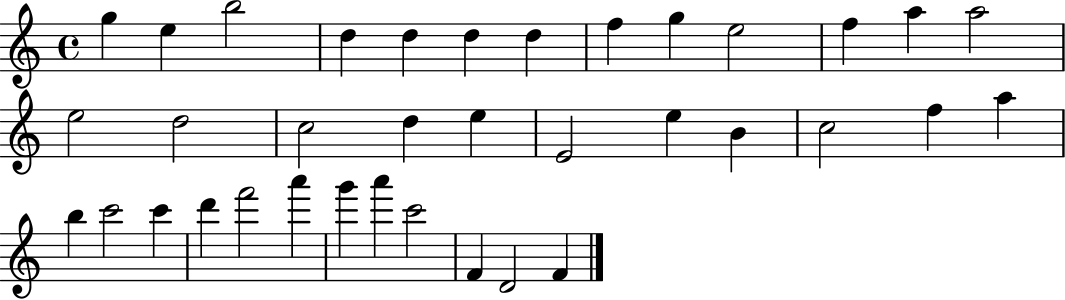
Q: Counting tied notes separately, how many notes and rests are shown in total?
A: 36